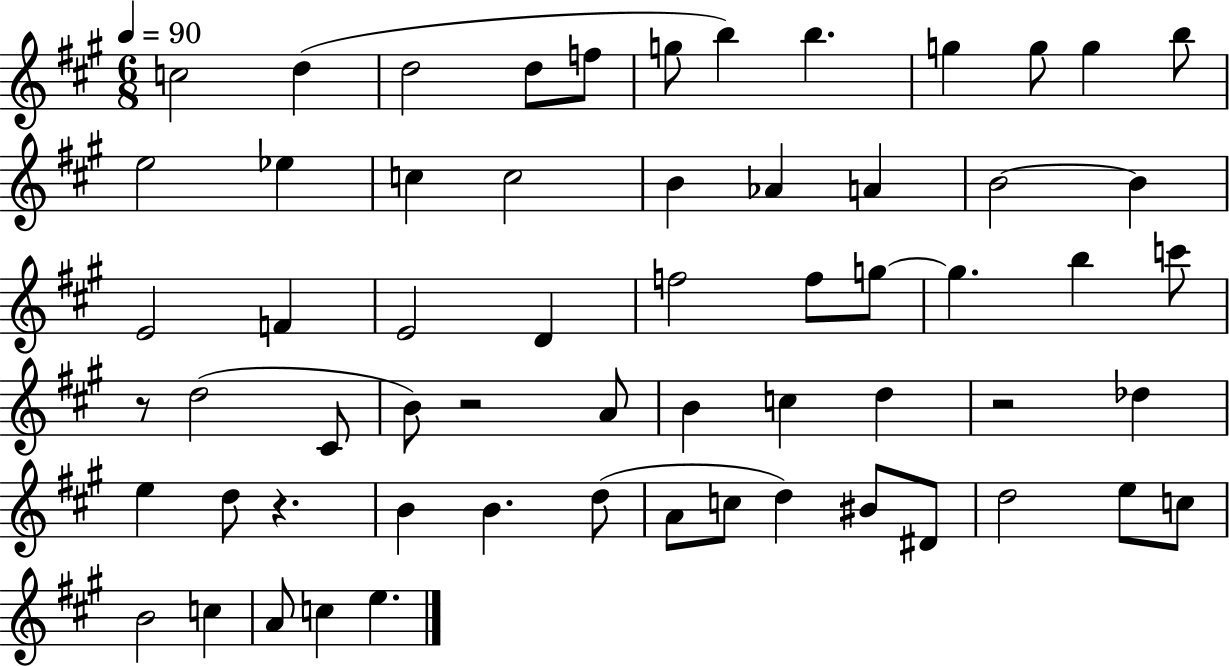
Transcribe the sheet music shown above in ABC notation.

X:1
T:
M:6/8
L:1/8
Q:1/4=90
K:A
=c4 (d2 | d4 d =f | =g b2) b3 | =g2 =g =g2 b |
e4 _e2 | =c2 =c4 | B2 _A2 =A2 | B4- B2 |
E4 =F2 | E4 D2 | =f4 =f =g- | =g3 b2 =c' |
z (d4 C | B) z4 A | B2 =c2 d2 | z4 _d2 |
e2 d z3 | B2 B3 (d | A =c d2) ^B ^D | d4 e =c |
B4 =c2 | A =c2 e3 |]